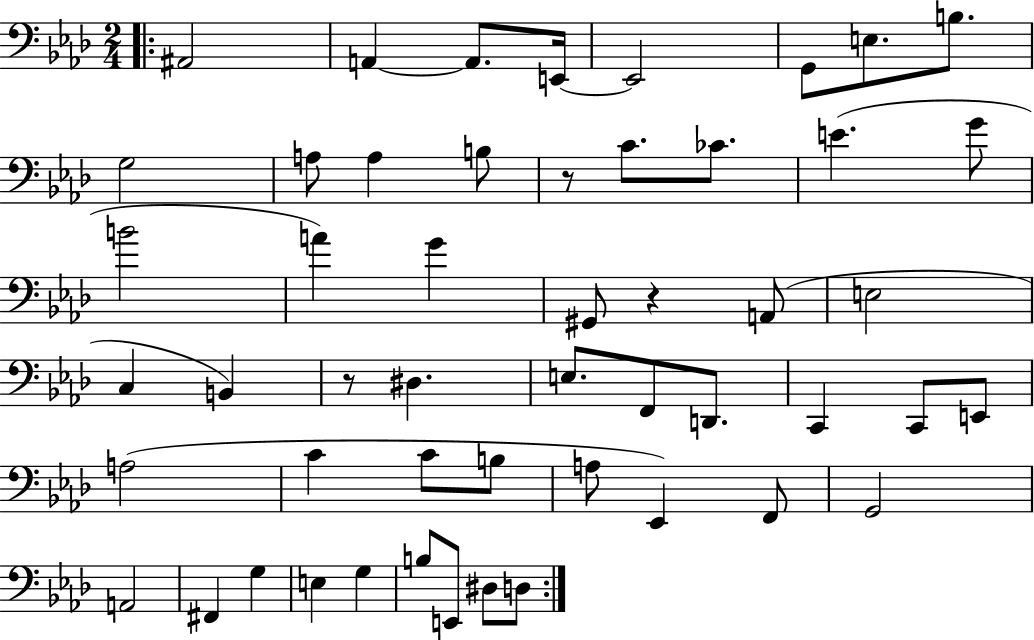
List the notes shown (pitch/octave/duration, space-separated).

A#2/h A2/q A2/e. E2/s E2/h G2/e E3/e. B3/e. G3/h A3/e A3/q B3/e R/e C4/e. Cb4/e. E4/q. G4/e B4/h A4/q G4/q G#2/e R/q A2/e E3/h C3/q B2/q R/e D#3/q. E3/e. F2/e D2/e. C2/q C2/e E2/e A3/h C4/q C4/e B3/e A3/e Eb2/q F2/e G2/h A2/h F#2/q G3/q E3/q G3/q B3/e E2/e D#3/e D3/e